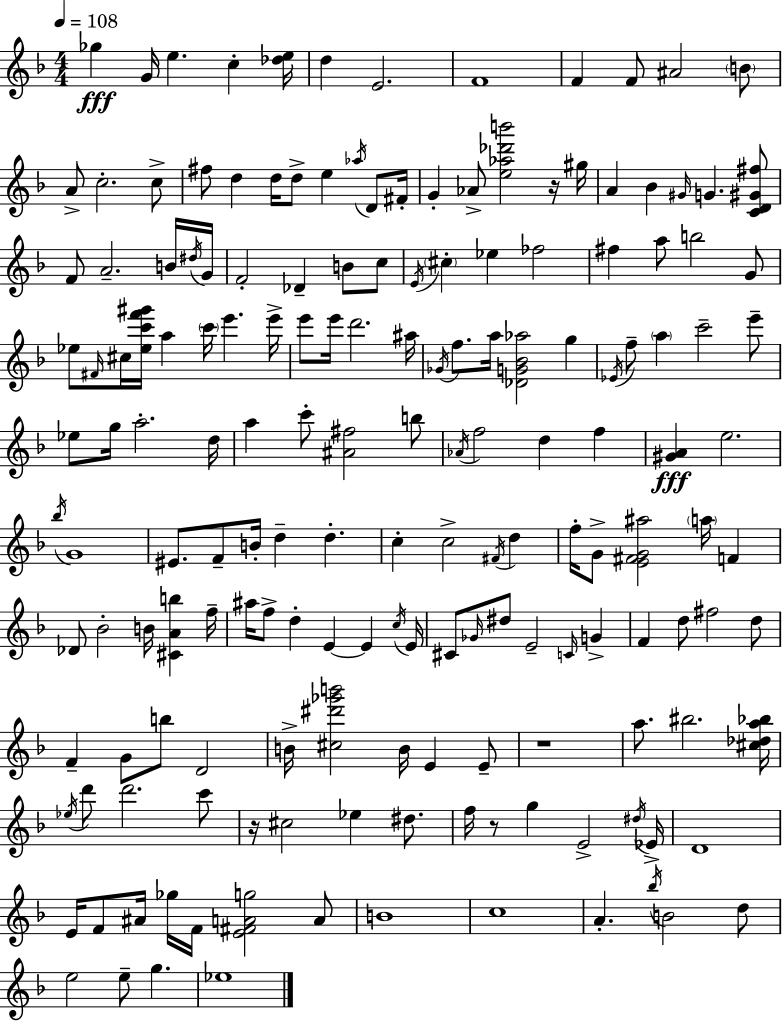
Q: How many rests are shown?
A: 4